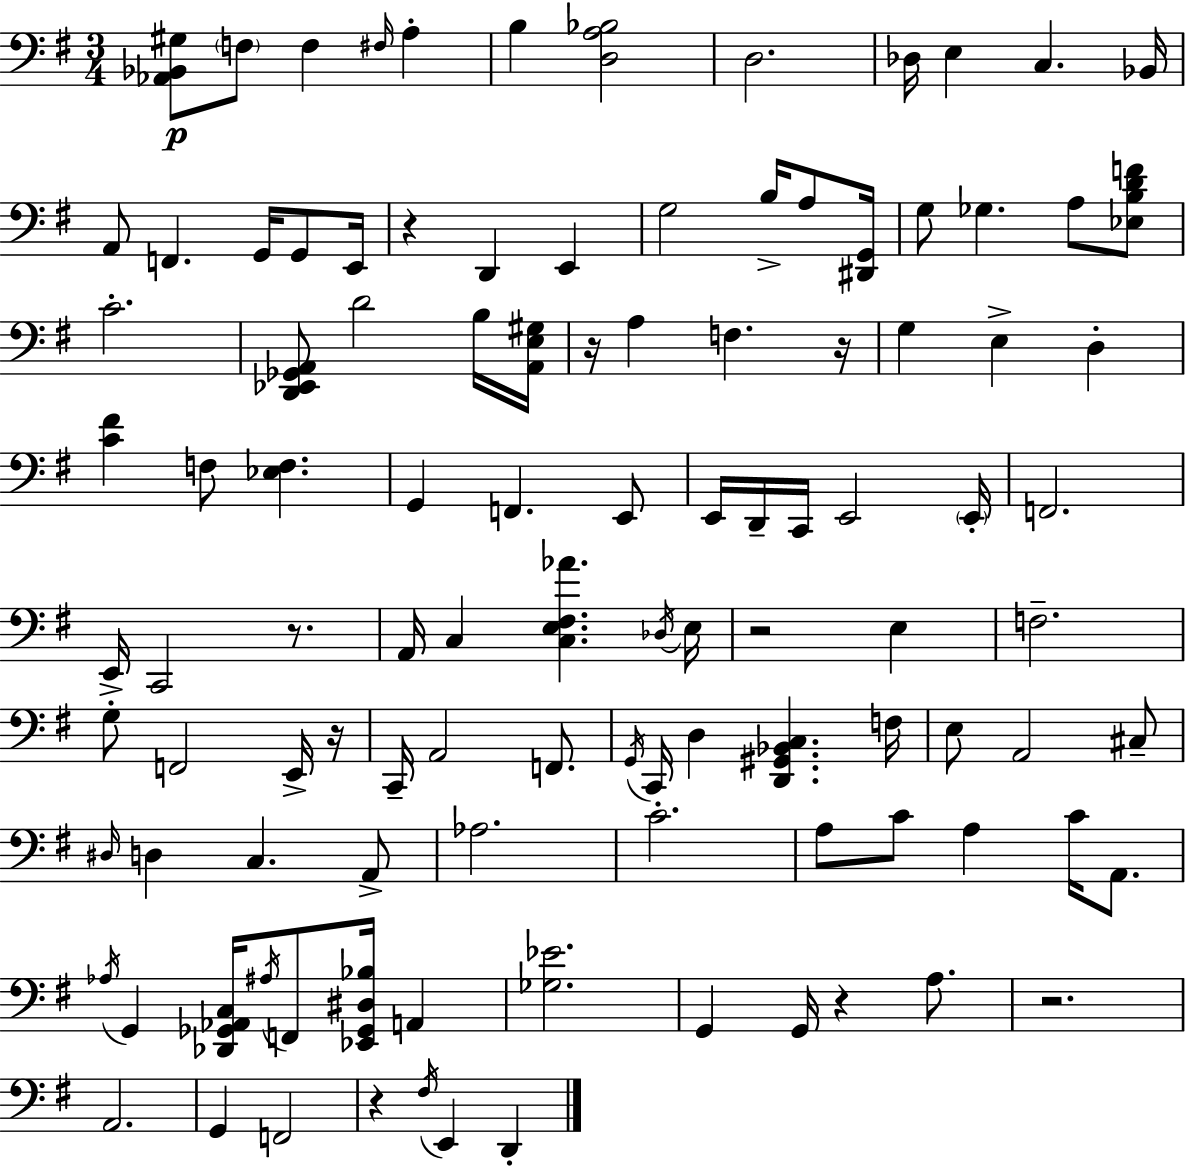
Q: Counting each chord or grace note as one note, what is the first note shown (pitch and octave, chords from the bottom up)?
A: [Ab2,Bb2,G#3]